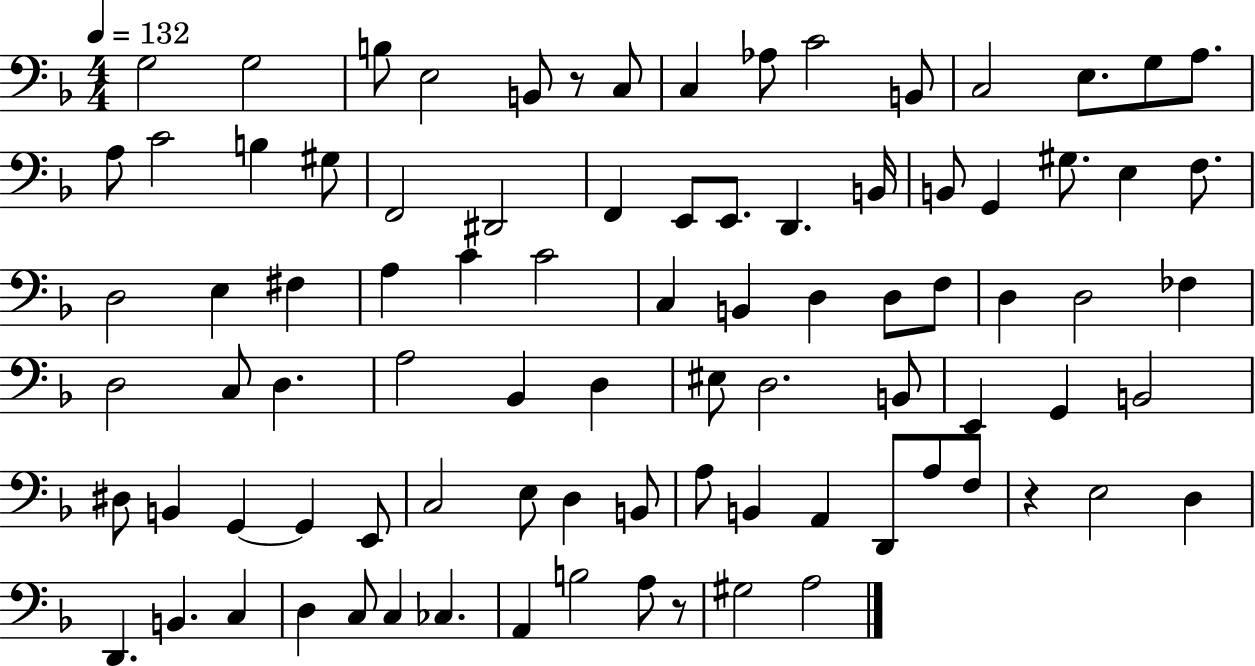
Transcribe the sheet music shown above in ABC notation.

X:1
T:
M:4/4
L:1/8
Q:1/4=132
K:F clef=bass
G,4 G,4 | =B, E,4 =B,, z C, | C,2 _A, C4 =B,, | C,4 E,3/2 G, A,3/2 |
A, C4 =B,2 ^G, | F,,4 ^D,,4 | F,,2 E,, E,,3/2 D,,3 =B,,/2 | =B,, G,,2 ^G,3/2 E,2 F,3/2 |
D,4 E,2 ^F,2 | A,2 C2 C4 | C,2 =B,,2 D,2 D, F, | D,2 D,4 _F,2 |
D,4 C, D,3 | A,4 B,,2 D,2 | ^E, D,6 =B,, | E,,2 G,,2 =B,,4 |
^D, =B,,2 G,,2- G,,2 E,, | C,4 E, D,2 =B,, | A, =B,,2 A,,2 D,, A, F, | z2 E,4 D,2 |
D,,3 =B,,3 C,2 | D,2 C, C,2 _C,3 | A,,2 =B,4 A, z | ^G,4 A,4 |]